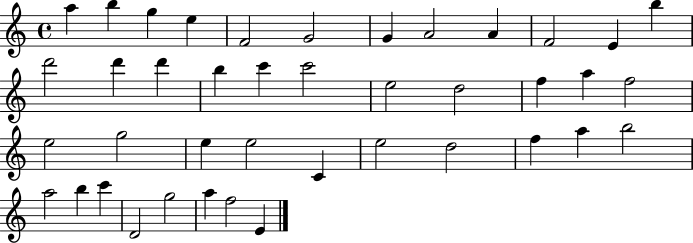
{
  \clef treble
  \time 4/4
  \defaultTimeSignature
  \key c \major
  a''4 b''4 g''4 e''4 | f'2 g'2 | g'4 a'2 a'4 | f'2 e'4 b''4 | \break d'''2 d'''4 d'''4 | b''4 c'''4 c'''2 | e''2 d''2 | f''4 a''4 f''2 | \break e''2 g''2 | e''4 e''2 c'4 | e''2 d''2 | f''4 a''4 b''2 | \break a''2 b''4 c'''4 | d'2 g''2 | a''4 f''2 e'4 | \bar "|."
}